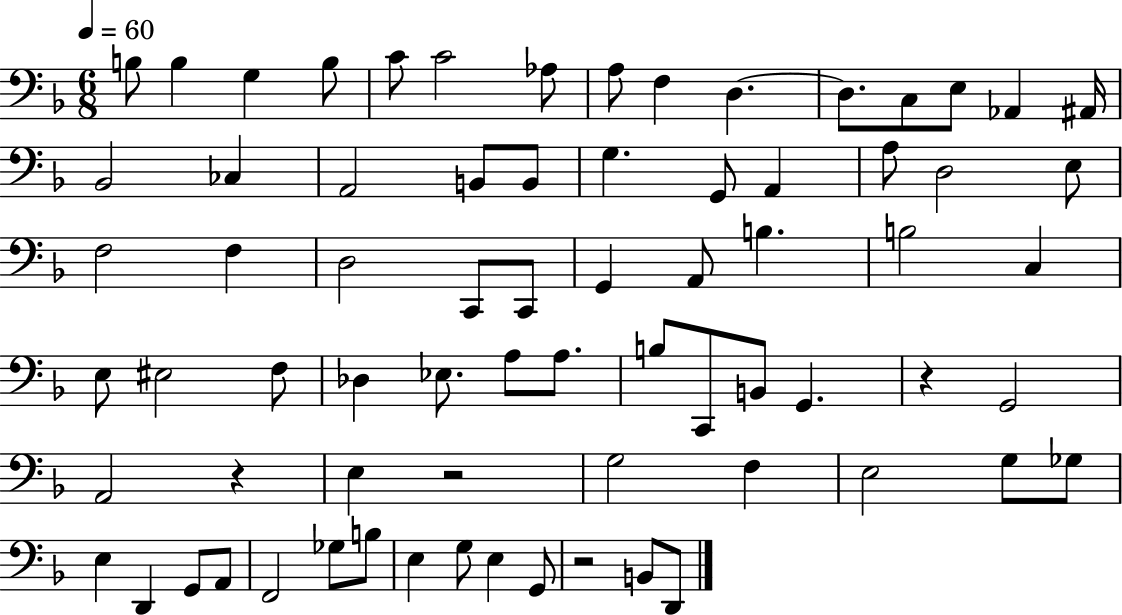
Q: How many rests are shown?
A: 4